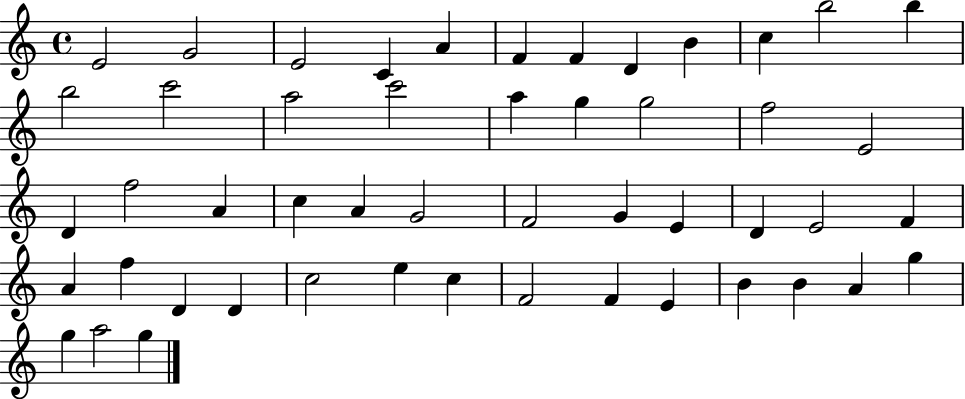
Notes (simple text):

E4/h G4/h E4/h C4/q A4/q F4/q F4/q D4/q B4/q C5/q B5/h B5/q B5/h C6/h A5/h C6/h A5/q G5/q G5/h F5/h E4/h D4/q F5/h A4/q C5/q A4/q G4/h F4/h G4/q E4/q D4/q E4/h F4/q A4/q F5/q D4/q D4/q C5/h E5/q C5/q F4/h F4/q E4/q B4/q B4/q A4/q G5/q G5/q A5/h G5/q